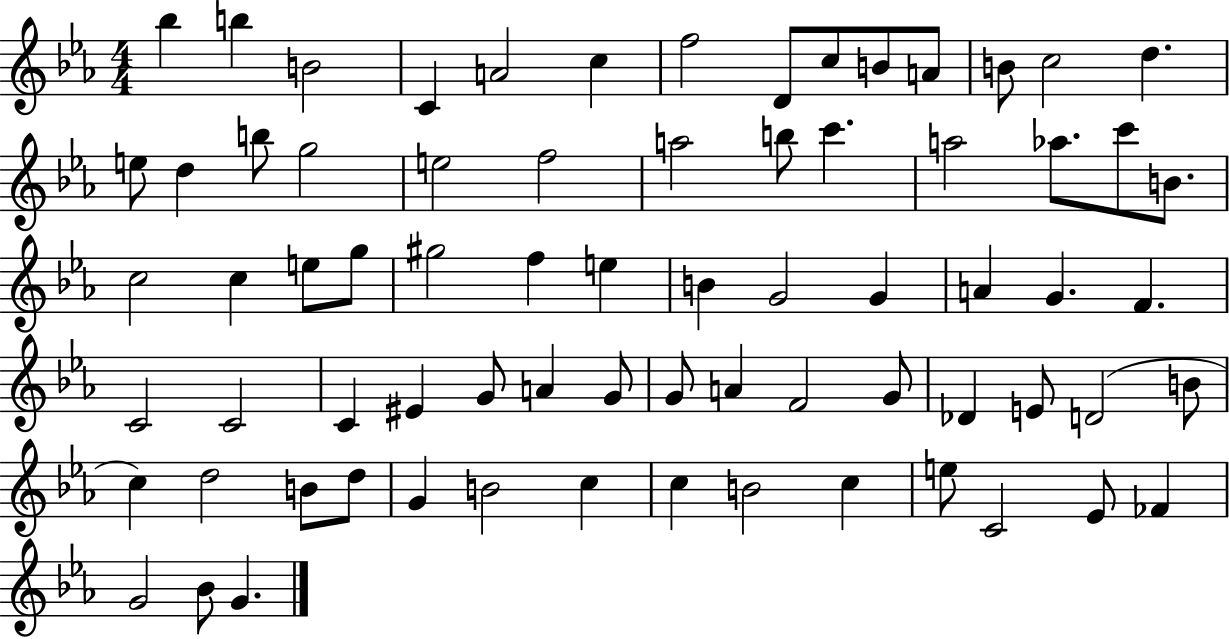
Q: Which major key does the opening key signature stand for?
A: Eb major